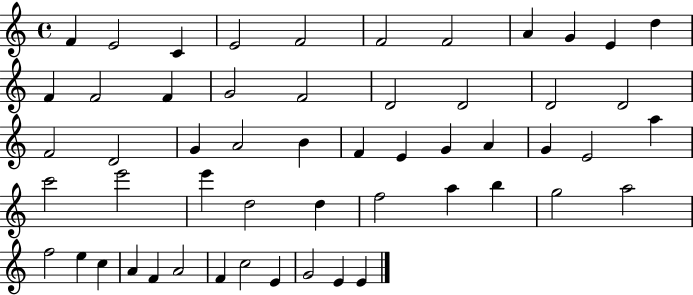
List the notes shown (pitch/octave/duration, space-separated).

F4/q E4/h C4/q E4/h F4/h F4/h F4/h A4/q G4/q E4/q D5/q F4/q F4/h F4/q G4/h F4/h D4/h D4/h D4/h D4/h F4/h D4/h G4/q A4/h B4/q F4/q E4/q G4/q A4/q G4/q E4/h A5/q C6/h E6/h E6/q D5/h D5/q F5/h A5/q B5/q G5/h A5/h F5/h E5/q C5/q A4/q F4/q A4/h F4/q C5/h E4/q G4/h E4/q E4/q